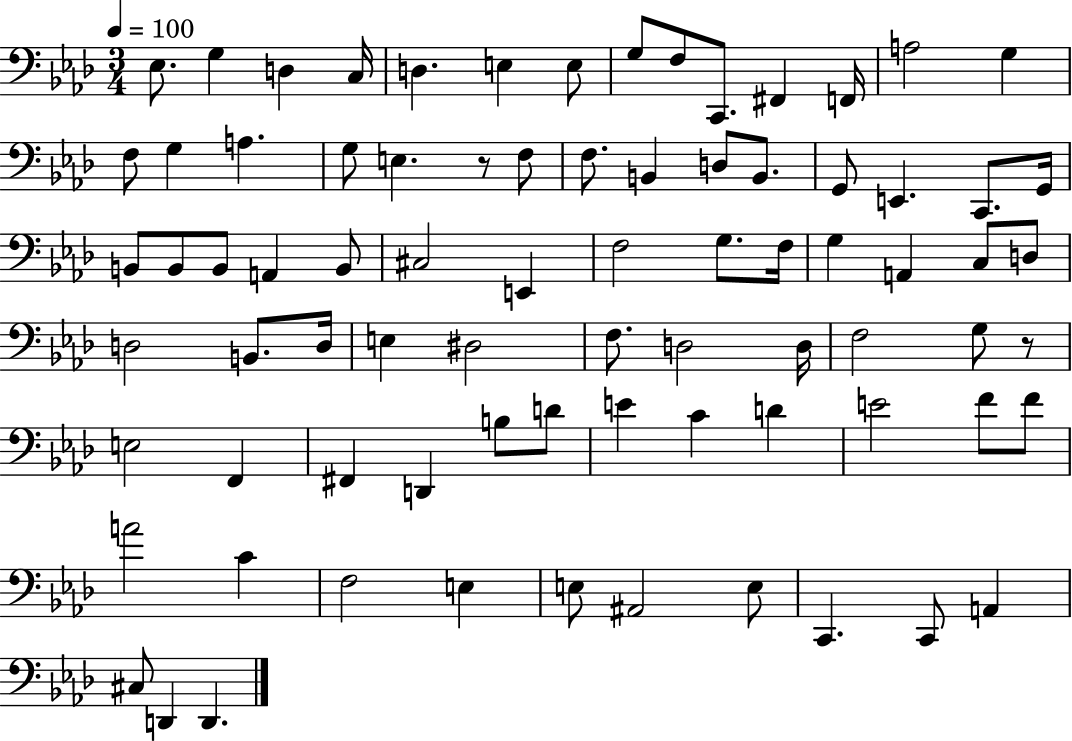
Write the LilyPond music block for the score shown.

{
  \clef bass
  \numericTimeSignature
  \time 3/4
  \key aes \major
  \tempo 4 = 100
  ees8. g4 d4 c16 | d4. e4 e8 | g8 f8 c,8. fis,4 f,16 | a2 g4 | \break f8 g4 a4. | g8 e4. r8 f8 | f8. b,4 d8 b,8. | g,8 e,4. c,8. g,16 | \break b,8 b,8 b,8 a,4 b,8 | cis2 e,4 | f2 g8. f16 | g4 a,4 c8 d8 | \break d2 b,8. d16 | e4 dis2 | f8. d2 d16 | f2 g8 r8 | \break e2 f,4 | fis,4 d,4 b8 d'8 | e'4 c'4 d'4 | e'2 f'8 f'8 | \break a'2 c'4 | f2 e4 | e8 ais,2 e8 | c,4. c,8 a,4 | \break cis8 d,4 d,4. | \bar "|."
}